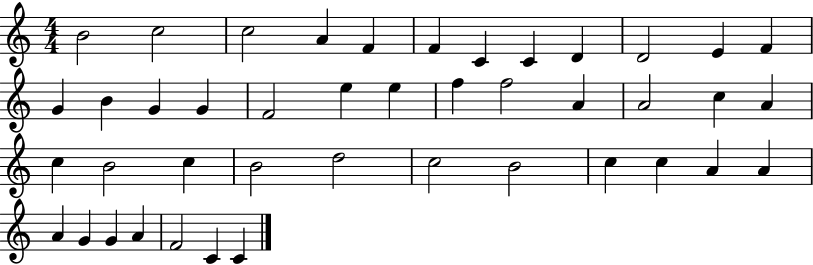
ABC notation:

X:1
T:
M:4/4
L:1/8
K:C
B4 c4 | c4 A2 F2 | F2 C2 C2 D2 | D4 E2 F2 |
G2 B2 G2 G2 | F4 e2 e2 | f2 f4 A2 | A4 c2 A2 |
c2 B4 c2 | B4 d4 | c4 B4 | c2 c2 A2 A2 |
A2 G2 G2 A2 | F4 C2 C2 |]